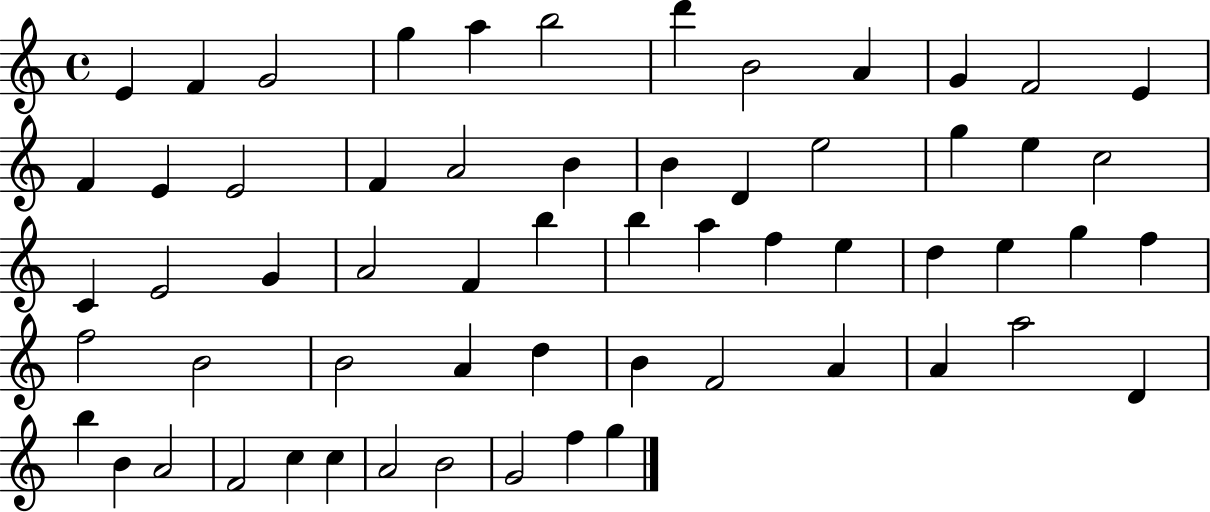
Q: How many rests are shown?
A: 0